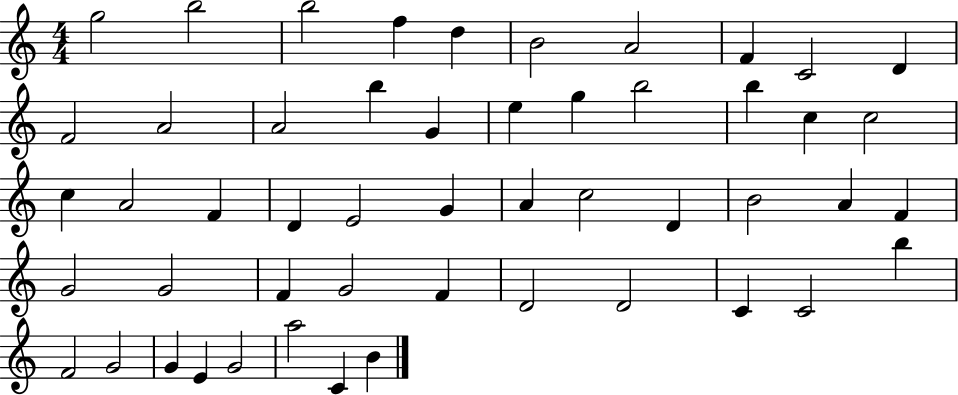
G5/h B5/h B5/h F5/q D5/q B4/h A4/h F4/q C4/h D4/q F4/h A4/h A4/h B5/q G4/q E5/q G5/q B5/h B5/q C5/q C5/h C5/q A4/h F4/q D4/q E4/h G4/q A4/q C5/h D4/q B4/h A4/q F4/q G4/h G4/h F4/q G4/h F4/q D4/h D4/h C4/q C4/h B5/q F4/h G4/h G4/q E4/q G4/h A5/h C4/q B4/q